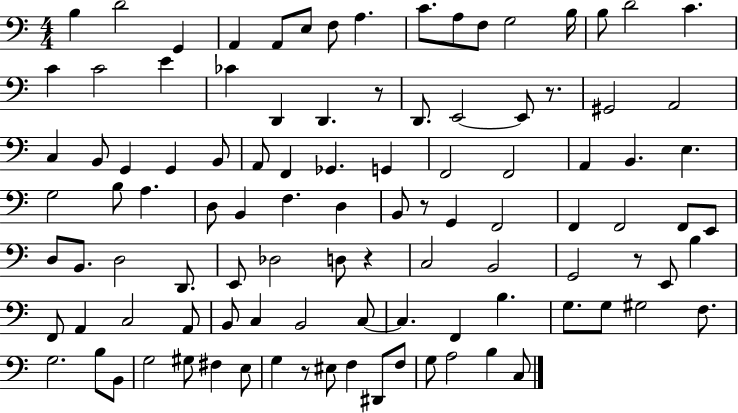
B3/q D4/h G2/q A2/q A2/e E3/e F3/e A3/q. C4/e. A3/e F3/e G3/h B3/s B3/e D4/h C4/q. C4/q C4/h E4/q Cb4/q D2/q D2/q. R/e D2/e. E2/h E2/e R/e. G#2/h A2/h C3/q B2/e G2/q G2/q B2/e A2/e F2/q Gb2/q. G2/q F2/h F2/h A2/q B2/q. E3/q. G3/h B3/e A3/q. D3/e B2/q F3/q. D3/q B2/e R/e G2/q F2/h F2/q F2/h F2/e E2/e D3/e B2/e. D3/h D2/e. E2/e Db3/h D3/e R/q C3/h B2/h G2/h R/e E2/e B3/q F2/e A2/q C3/h A2/e B2/e C3/q B2/h C3/e C3/q. F2/q B3/q. G3/e. G3/e G#3/h F3/e. G3/h. B3/e B2/e G3/h G#3/e F#3/q E3/e G3/q R/e E#3/e F3/q D#2/e F3/e G3/e A3/h B3/q C3/e